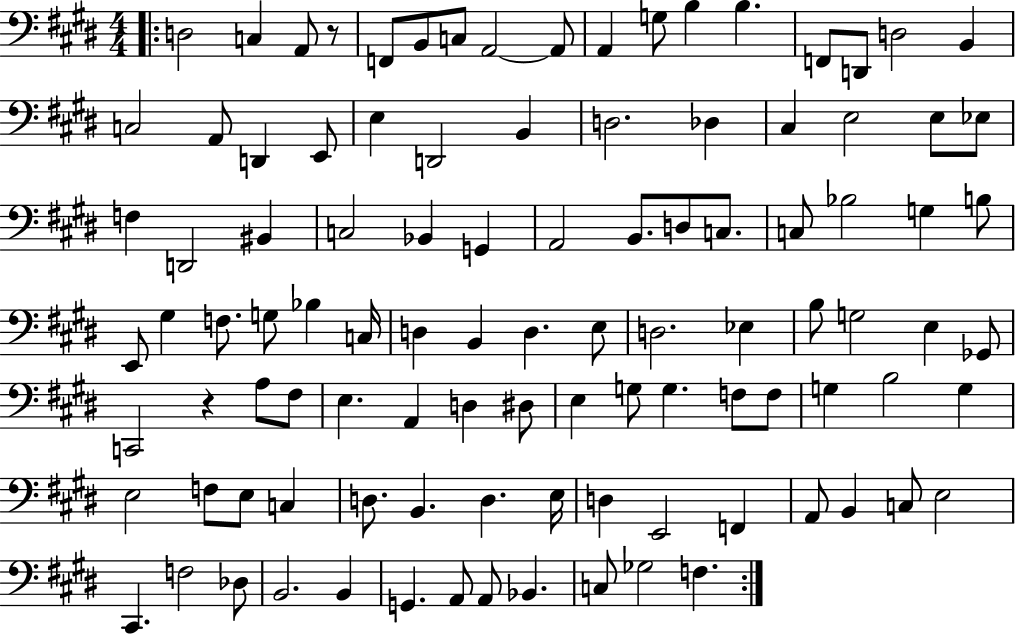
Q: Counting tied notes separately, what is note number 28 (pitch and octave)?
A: E3